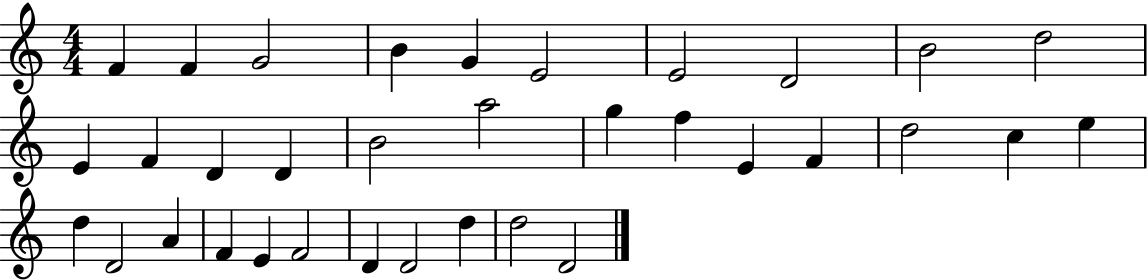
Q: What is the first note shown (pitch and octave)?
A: F4